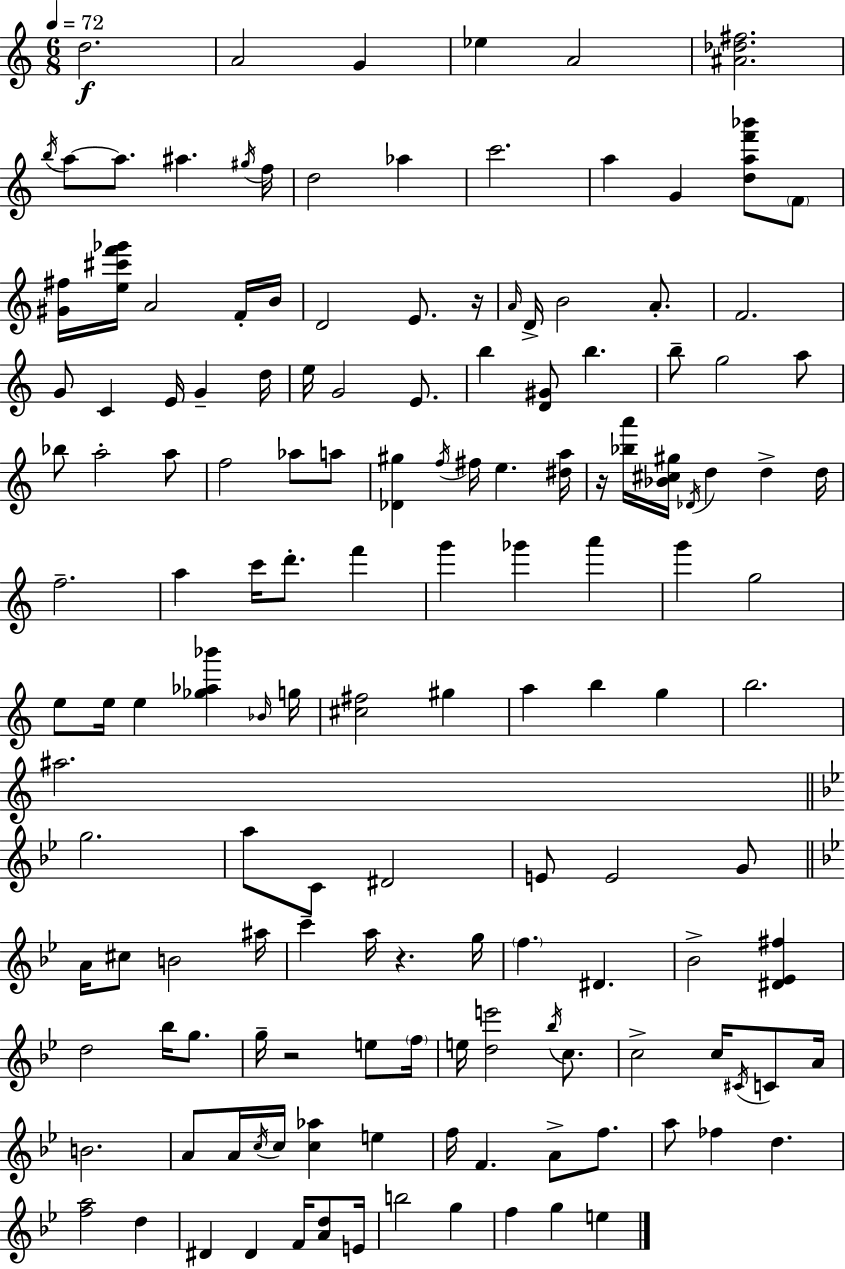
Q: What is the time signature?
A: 6/8